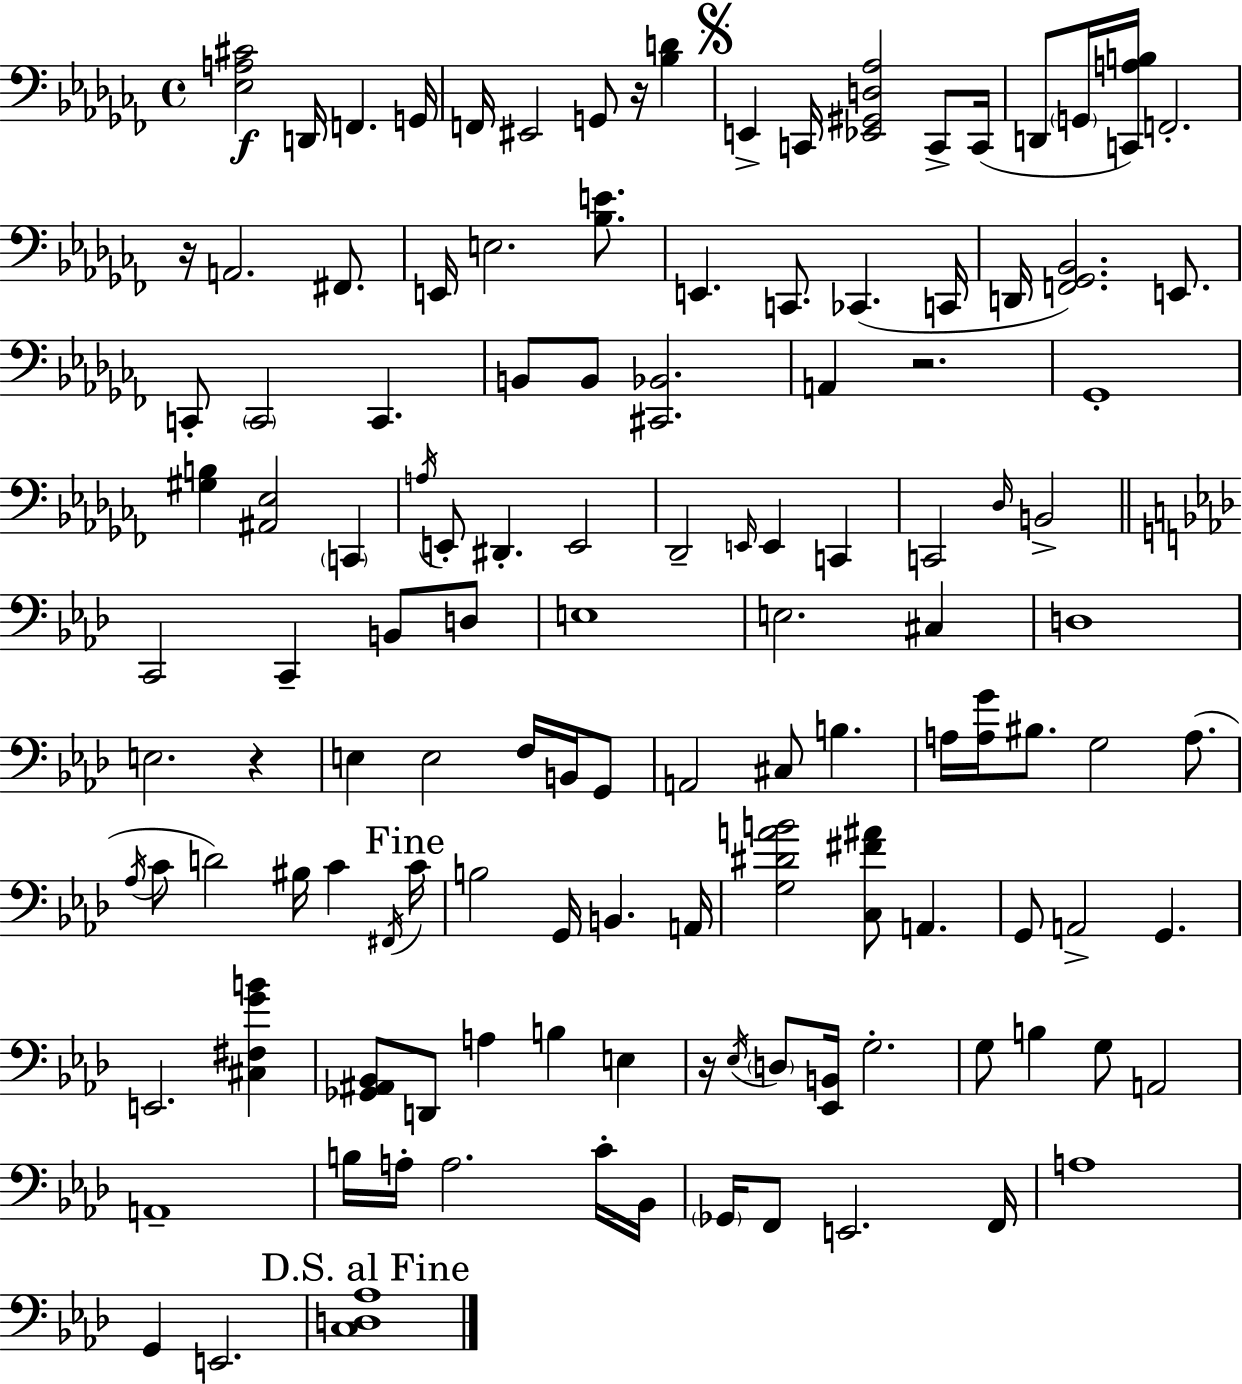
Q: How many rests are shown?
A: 5